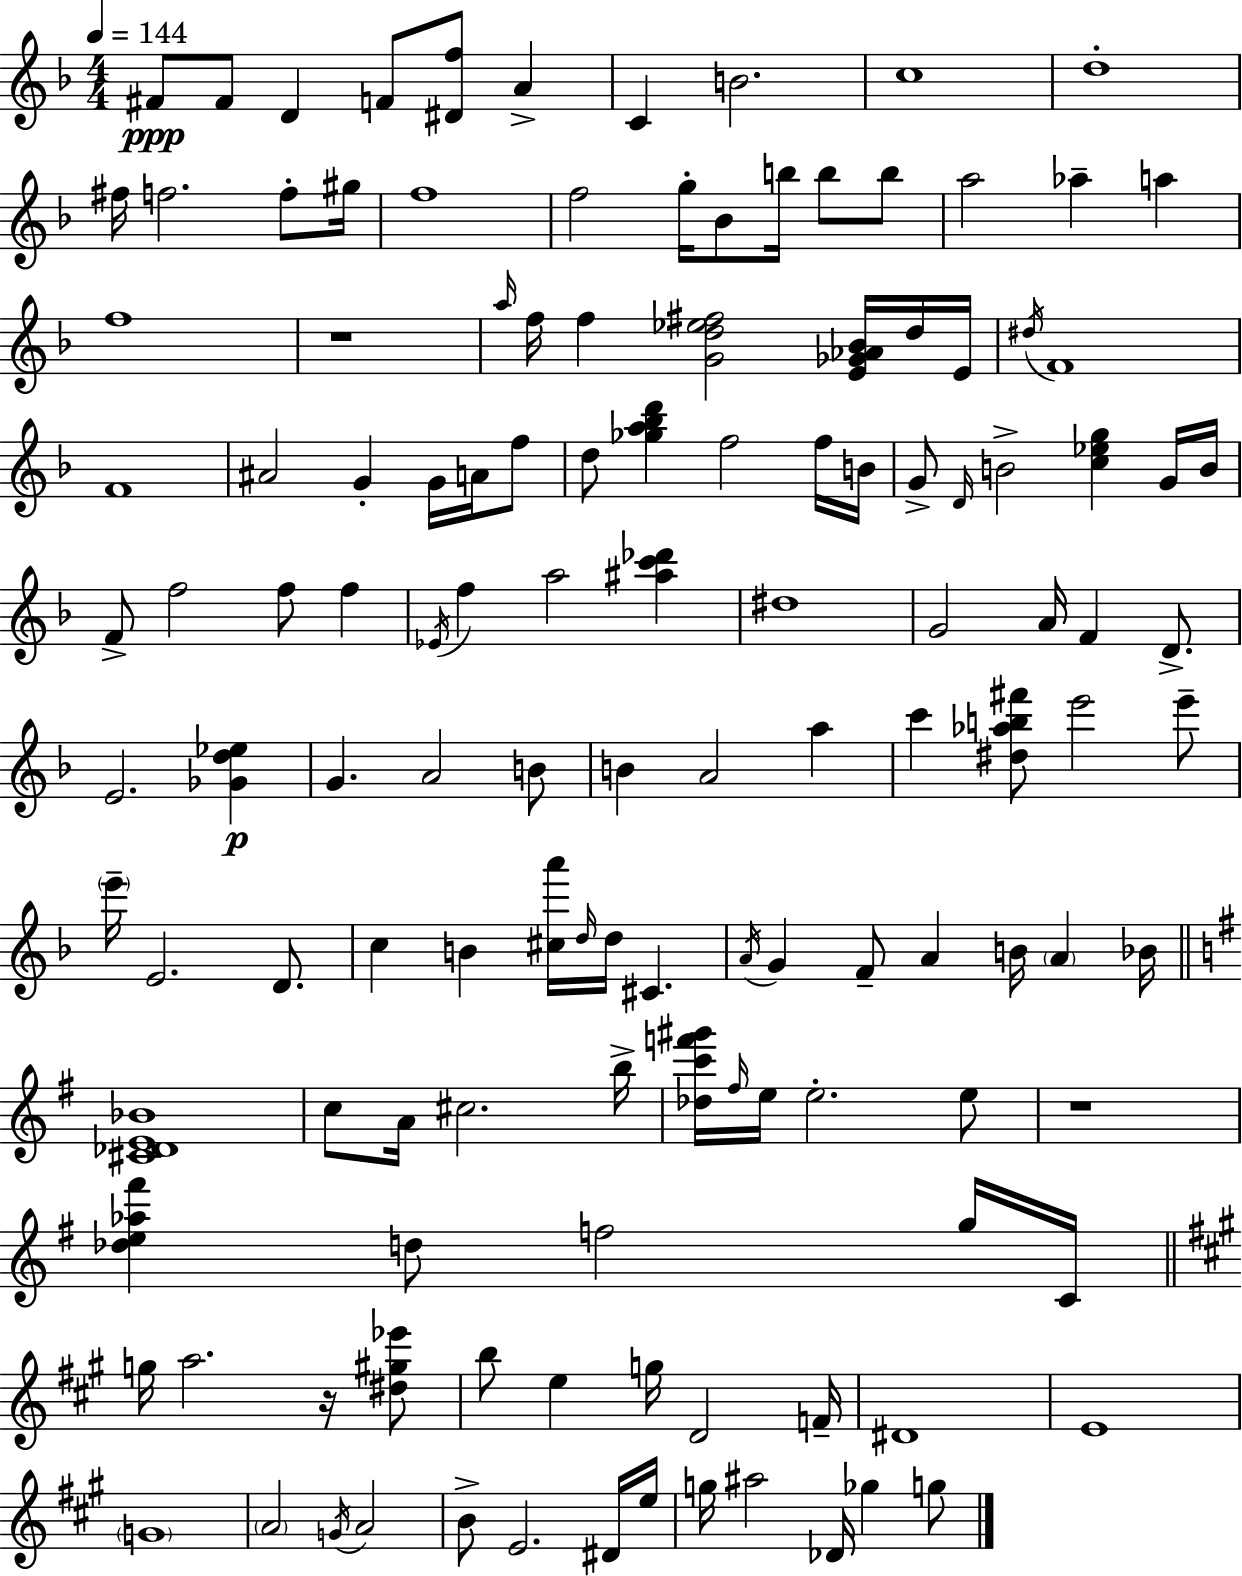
F#4/e F#4/e D4/q F4/e [D#4,F5]/e A4/q C4/q B4/h. C5/w D5/w F#5/s F5/h. F5/e G#5/s F5/w F5/h G5/s Bb4/e B5/s B5/e B5/e A5/h Ab5/q A5/q F5/w R/w {A5/s} F5/s F5/q [G4,D5,Eb5,F#5]/h [E4,Gb4,Ab4,Bb4]/s D5/s E4/s {D#5/s} F4/w F4/w A#4/h G4/q G4/s A4/s F5/e D5/e [Gb5,A5,Bb5,D6]/q F5/h F5/s B4/s G4/e {D4/s} B4/h [C5,Eb5,G5]/q G4/s B4/s F4/e F5/h F5/e F5/q {Eb4/s} F5/q A5/h [A#5,C6,Db6]/q D#5/w G4/h A4/s F4/q D4/e. E4/h. [Gb4,D5,Eb5]/q G4/q. A4/h B4/e B4/q A4/h A5/q C6/q [D#5,Ab5,B5,F#6]/e E6/h E6/e E6/s E4/h. D4/e. C5/q B4/q [C#5,A6]/s {D5/s} D5/s C#4/q. {A4/s} G4/q F4/e A4/q B4/s A4/q Bb4/s [C#4,Db4,E4,Bb4]/w C5/e A4/s C#5/h. B5/s [Db5,C6,F6,G#6]/s {F#5/s} E5/s E5/h. E5/e R/w [Db5,E5,Ab5,F#6]/q D5/e F5/h G5/s C4/s G5/s A5/h. R/s [D#5,G#5,Eb6]/e B5/e E5/q G5/s D4/h F4/s D#4/w E4/w G4/w A4/h {G4/s} A4/h B4/e E4/h. D#4/s E5/s G5/s A#5/h Db4/s Gb5/q G5/e